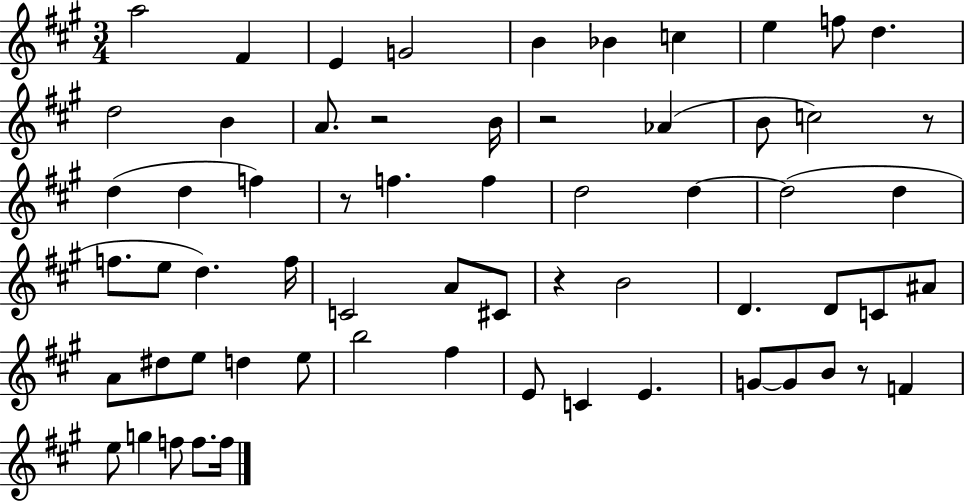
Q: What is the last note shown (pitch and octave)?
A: F5